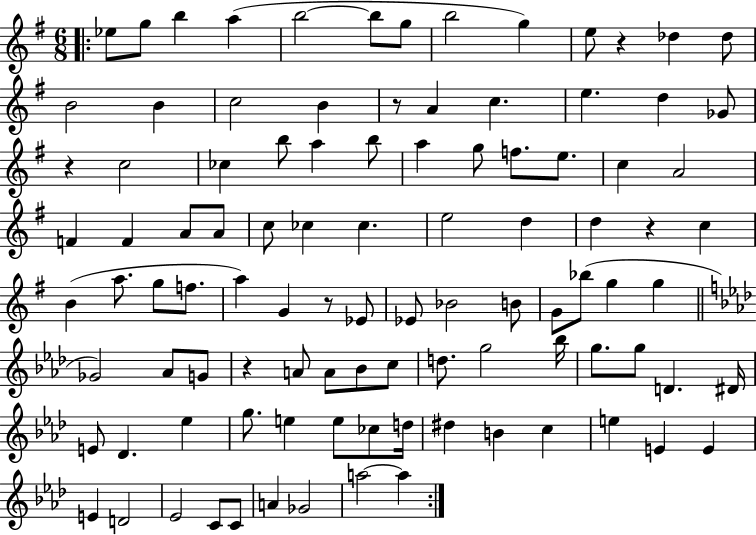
X:1
T:
M:6/8
L:1/8
K:G
|: _e g b2 (a2 | b4- b g | b4 g2) | e z2 _d2 _d |
B4 B2 | c4 B2 | z A2 c3 | e3 d2 _G |
z2 c4 | _c2 b a2 b | a2 g =f3/2 e3/2 | c2 A4 |
=F2 =F2 A A | c _c2 _c3 | e4 d2 | d2 z2 c2 |
(B2 a3/2 g =f3/2 | a2) G2 z _E | _E _B4 =B | G (_b g2 g2 ||
K:Fm
_G4) A =G | z2 =A =A B c | =d3/2 g4 b/2 | g3/2 g =D3 ^D/2 |
=E D3 _e2 | g3/2 =e2 =e _c =d/2 | ^d2 =B2 c2 | =e2 =E2 =E2 |
=E2 =D4 | E4 C C | =A2 _G4 | =a4- =a2 :|